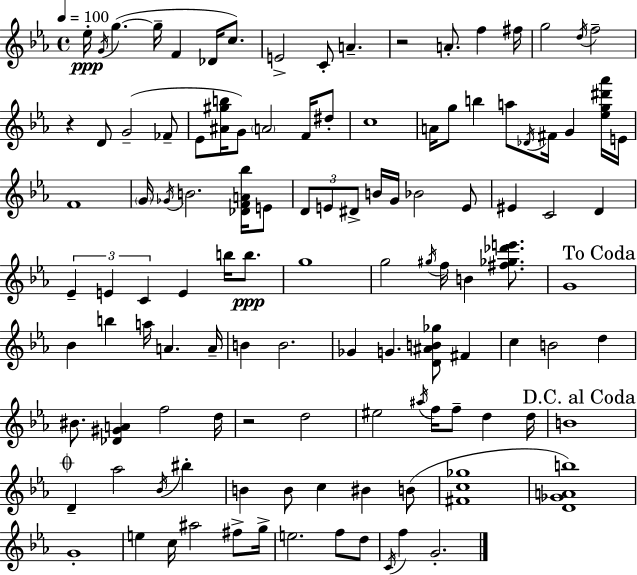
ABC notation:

X:1
T:
M:C
L:1/8
Q:1/4=100
K:Eb
!ppp!.e/2 {/G/2} (g3- !tenuto!g/2 F2 _D/2 c3/2) | !accent!=E4 .C !tenuto!=A3 | z4 .=A3/2 f2 ^f/2 | g4 {/d/2} !tenuto!f4 |
z2 D (!tenuto!G4 !tenuto!_F | E [^A^g=b]/2 =G) =A4 F/2 .^d | c8 | =A/2 g =b2 =a {/_D/2} ^F/2 G2 [eg^d'_a']/2 =E/2 |
F8 | G/2 {/_G/2} =B6 [_DF=A_b]/2 =E | (3D =E !accent!^D =B/2 G/2 _B4 =E | ^E2 C4 D2 |
(3!tenuto!E2 =E2 C2 =E2 =b/2 !ppp!=b3/2 | g8 | g4 {/^g/2} f/2 =B2 [^f_g_d'=e']3/2 | G8 "^To Coda"|
B2 =b2 =a/2 =A3 !tenuto!=A/2 | =B2 =B6 | _G2 =G3 [D^A=B_g] ^F2 | c2 =B4 d2 |
^B3/2 [_D^G=A]2 f4 =d/2 | z4 d4 | ^e4 {/^a/2} f/2 !tenuto!f d2 d/2 | =B8 "^D.C. al Coda"|
!coda!!tenuto!D2 a4 {/B/2} .^b2 | =B2 =B c2 ^B2 (=B | [^Fc_g]8 | [D_G=A=b]8) |
.G8 | =e2 c/2 ^a4 !accent!^f !accent!g/2 | =e6 f d | {/C/2} f2 .G6 |]